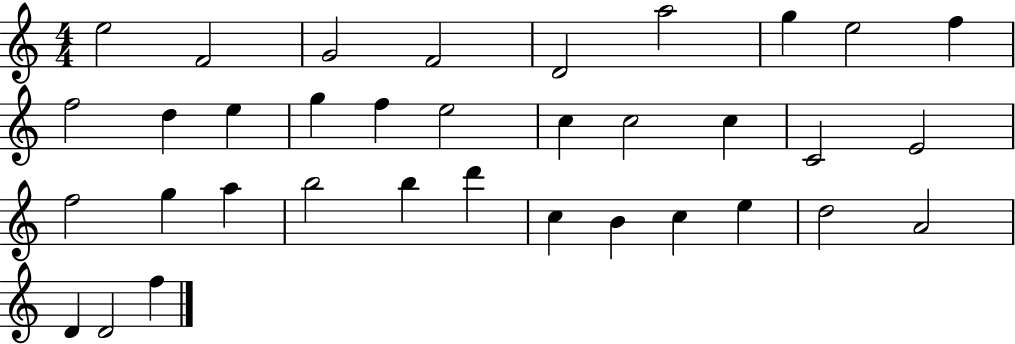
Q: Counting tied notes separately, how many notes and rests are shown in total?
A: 35